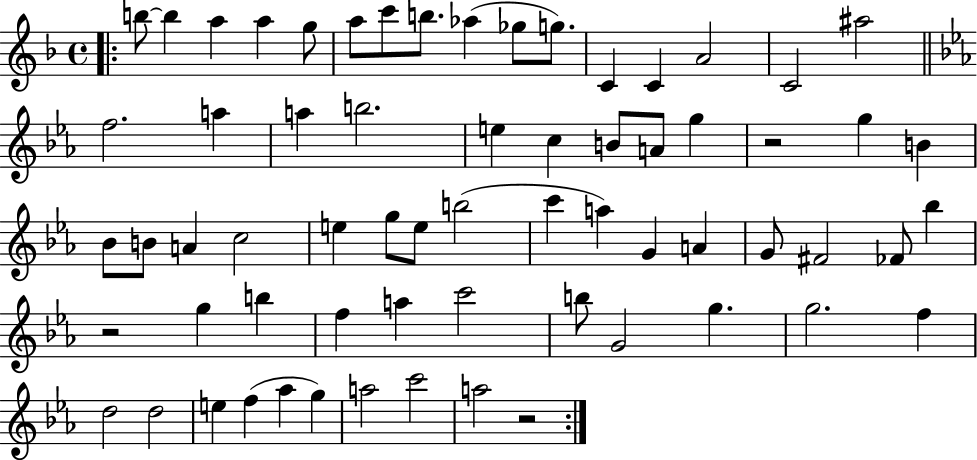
B5/e B5/q A5/q A5/q G5/e A5/e C6/e B5/e. Ab5/q Gb5/e G5/e. C4/q C4/q A4/h C4/h A#5/h F5/h. A5/q A5/q B5/h. E5/q C5/q B4/e A4/e G5/q R/h G5/q B4/q Bb4/e B4/e A4/q C5/h E5/q G5/e E5/e B5/h C6/q A5/q G4/q A4/q G4/e F#4/h Fb4/e Bb5/q R/h G5/q B5/q F5/q A5/q C6/h B5/e G4/h G5/q. G5/h. F5/q D5/h D5/h E5/q F5/q Ab5/q G5/q A5/h C6/h A5/h R/h